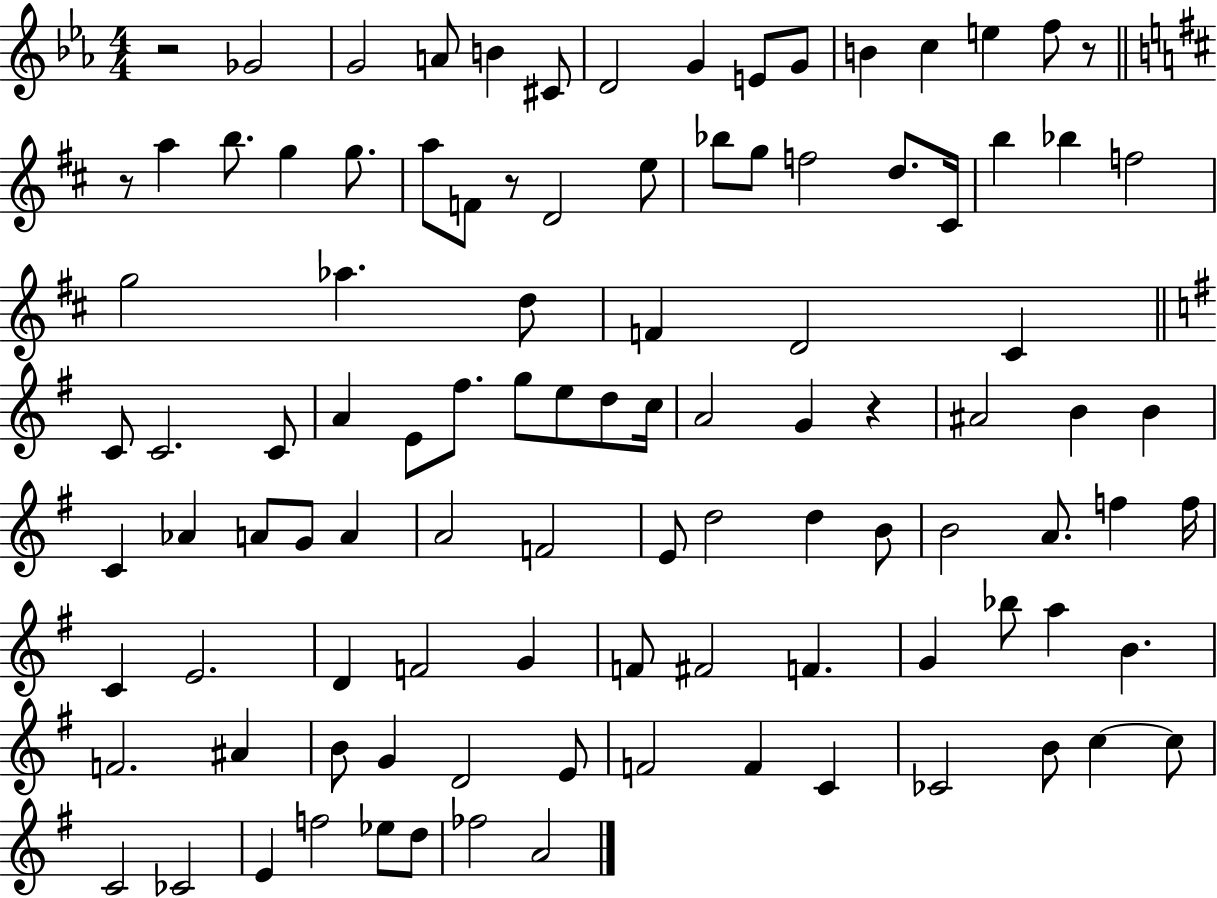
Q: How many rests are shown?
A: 5